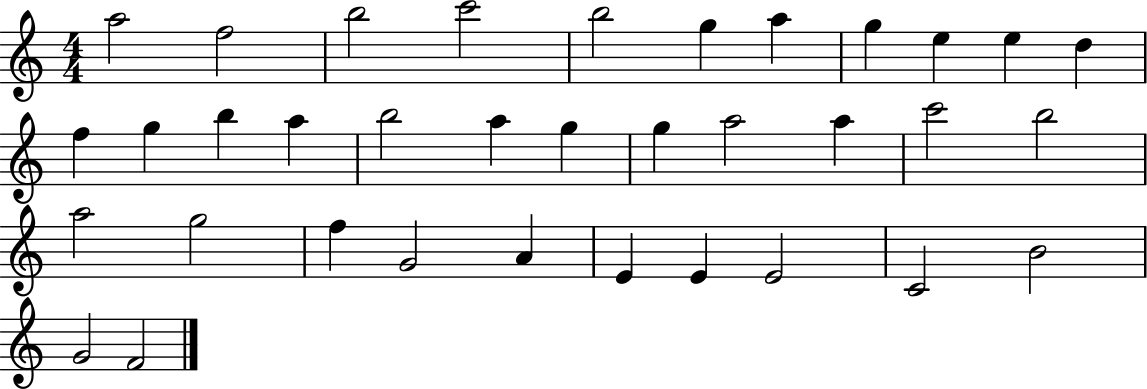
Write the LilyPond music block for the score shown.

{
  \clef treble
  \numericTimeSignature
  \time 4/4
  \key c \major
  a''2 f''2 | b''2 c'''2 | b''2 g''4 a''4 | g''4 e''4 e''4 d''4 | \break f''4 g''4 b''4 a''4 | b''2 a''4 g''4 | g''4 a''2 a''4 | c'''2 b''2 | \break a''2 g''2 | f''4 g'2 a'4 | e'4 e'4 e'2 | c'2 b'2 | \break g'2 f'2 | \bar "|."
}